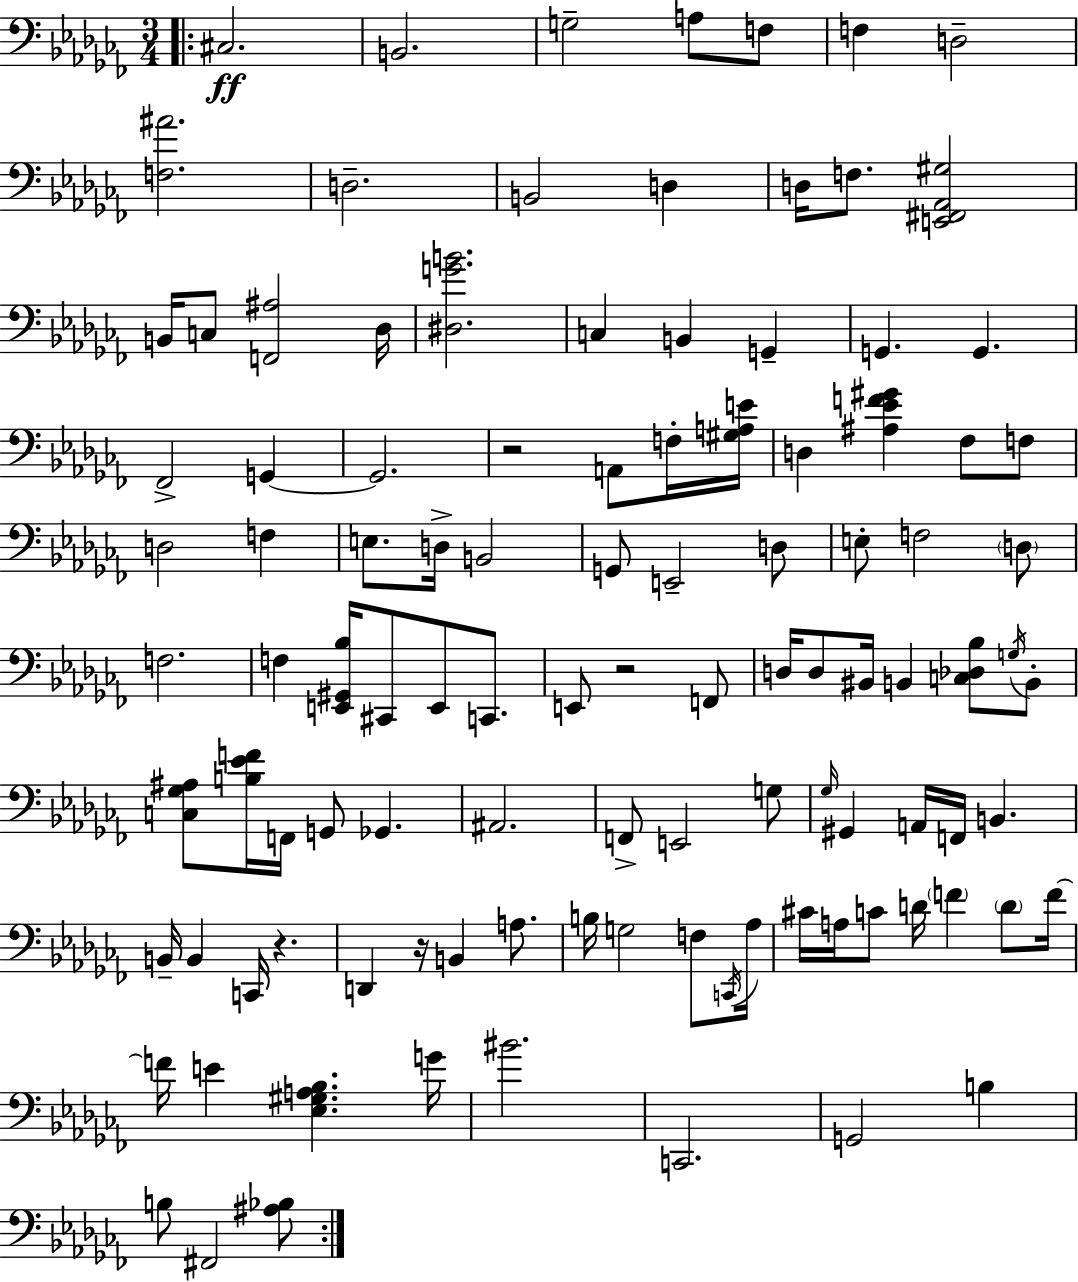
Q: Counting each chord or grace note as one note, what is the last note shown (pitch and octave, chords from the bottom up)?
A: [A#3,Bb3]